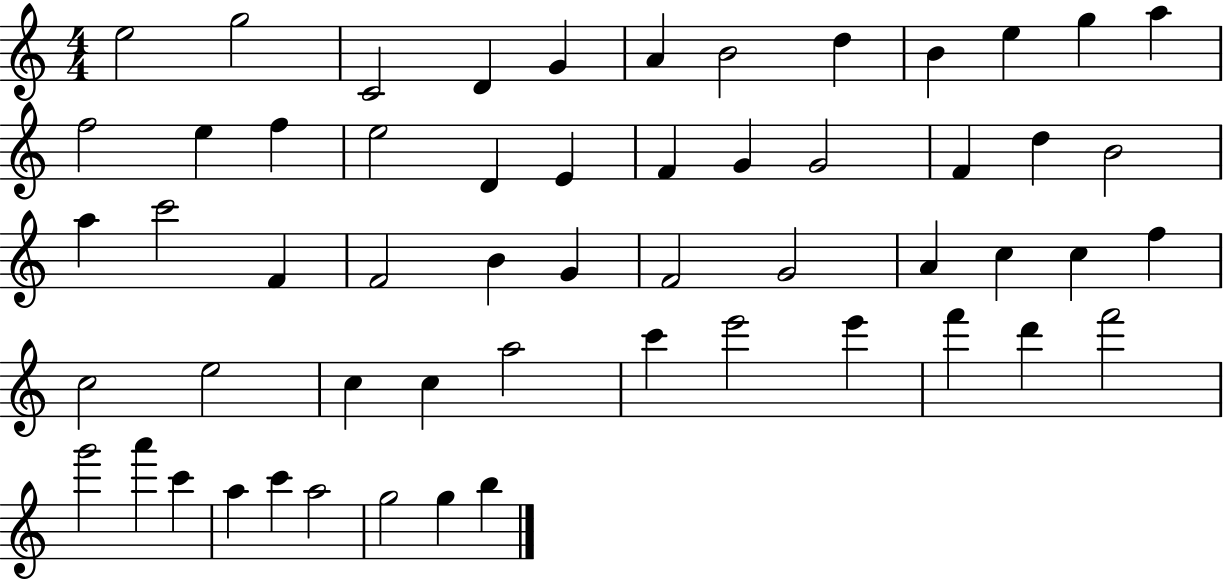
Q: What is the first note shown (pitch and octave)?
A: E5